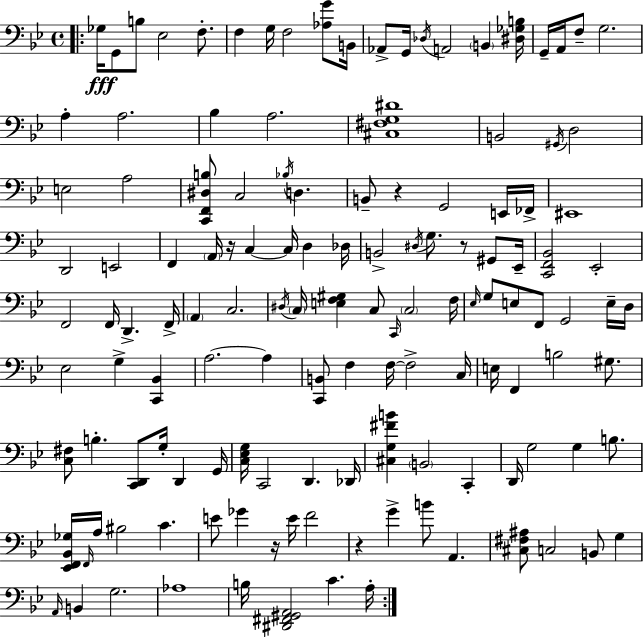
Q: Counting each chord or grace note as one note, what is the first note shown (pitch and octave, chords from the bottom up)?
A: Gb3